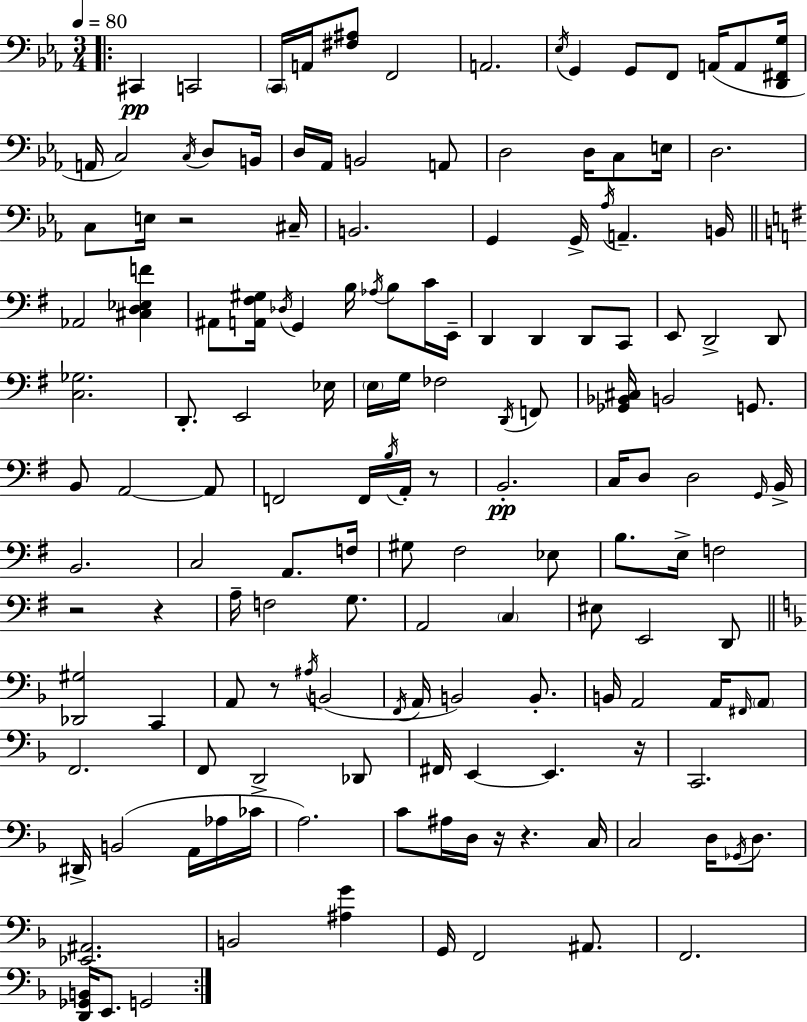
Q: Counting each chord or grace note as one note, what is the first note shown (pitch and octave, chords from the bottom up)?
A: C#2